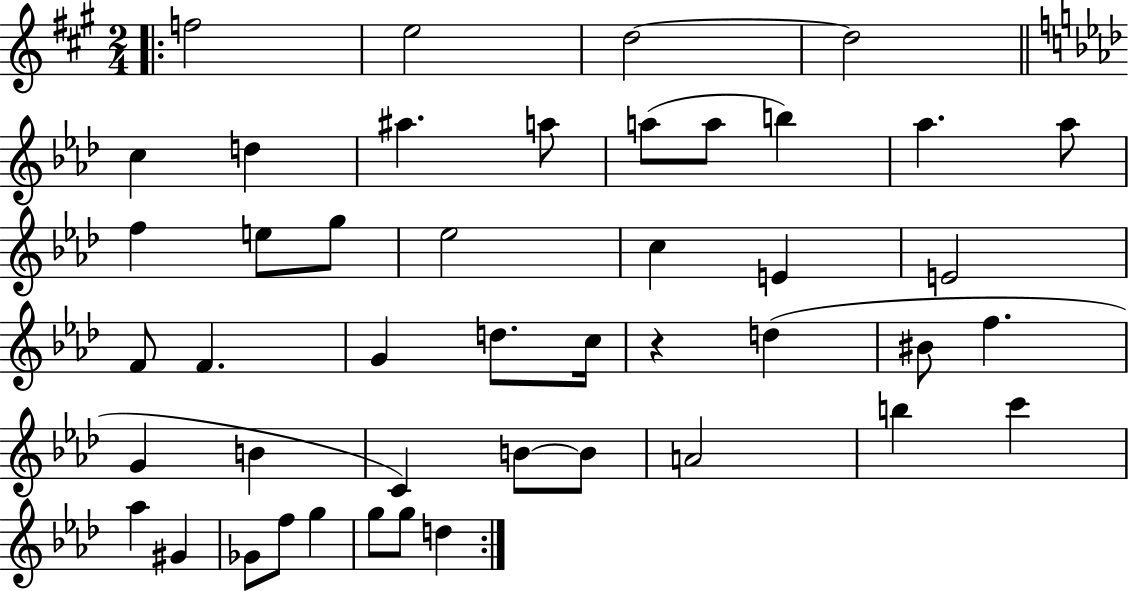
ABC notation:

X:1
T:
M:2/4
L:1/8
K:A
|: =f4 | e4 | d4- | d4 ||
K:Fm
c2 =d2 | ^a3 =a | (=a =a =b2) | a3 a |
f2 =e g | e4 | c2 =E2 | =E4 |
F F3 | G2 =d3/2 c/2 | z2 (=d2 | ^B f3 |
G2 =B2 | C2) =B- =B | =A4 | =b2 c'2 |
a2 ^G2 | _G f =g2 | g g =d2 :|